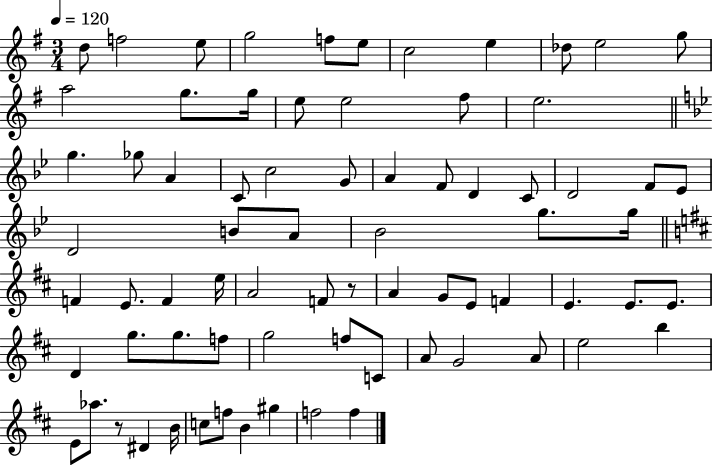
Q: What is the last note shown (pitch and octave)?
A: F5